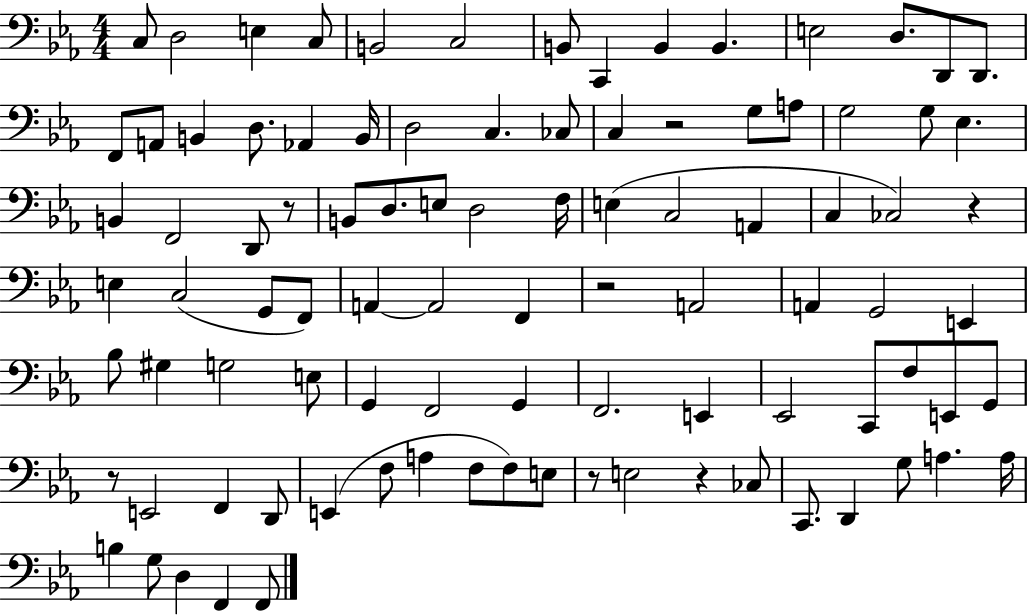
X:1
T:
M:4/4
L:1/8
K:Eb clef=bass
C, D,4 =E,2 C, | =B,,4 C,4 | =B,, C,,2 =B,,2 =B,,3 | =E,4 D,3/2 D,, D,,3/2 |
F,, =A,, =B,,2 D,3/2 _A,,2 =B,,/2 | D,4 C,3 _C, | C,2 z4 G, =A, | G,4 G, E,3 |
=B,,2 F,,4 D,, z | =B,, D,3/2 =E, D,4 F,/2 | (=E,2 C,4 =A,,2 | C,2 _C,4) z2 |
=E,2 (C,4 G,, F,,) | =A,,2- =A,,4 F,,2 | z4 =A,,4 | =A,,2 G,,4 =E,,2 |
B, ^G,2 =G,4 =E, | G,,2 F,,4 G,,2 | F,,6 =E,,2 | E,,4 C,, F, =E,, G,, |
z =E,,4 F,,2 D,, | (=E,,2 F, =A,2 F, F,) =E, | z =E,4 z2 _C, | C,,3/2 D,,2 G, =A,3 =A,/2 |
=B,2 G, D,2 F,,2 F,, |]